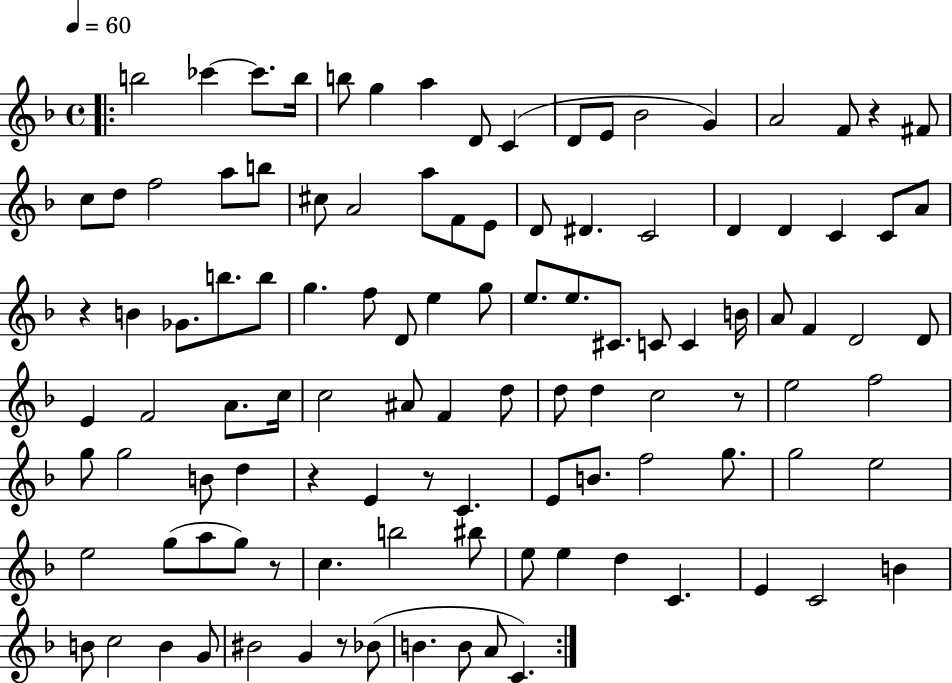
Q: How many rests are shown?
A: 7